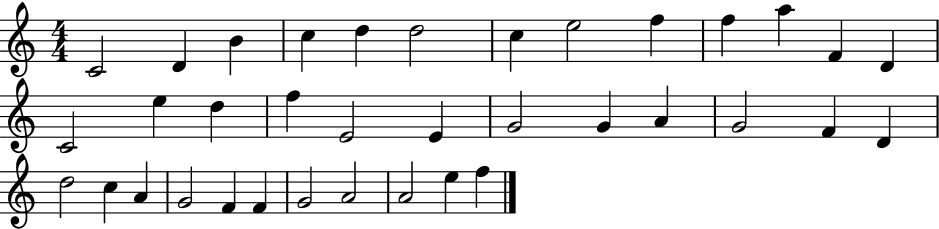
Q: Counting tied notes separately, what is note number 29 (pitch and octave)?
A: G4